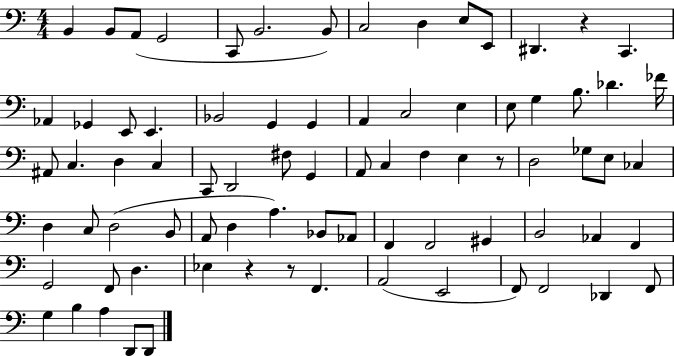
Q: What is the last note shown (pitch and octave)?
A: D2